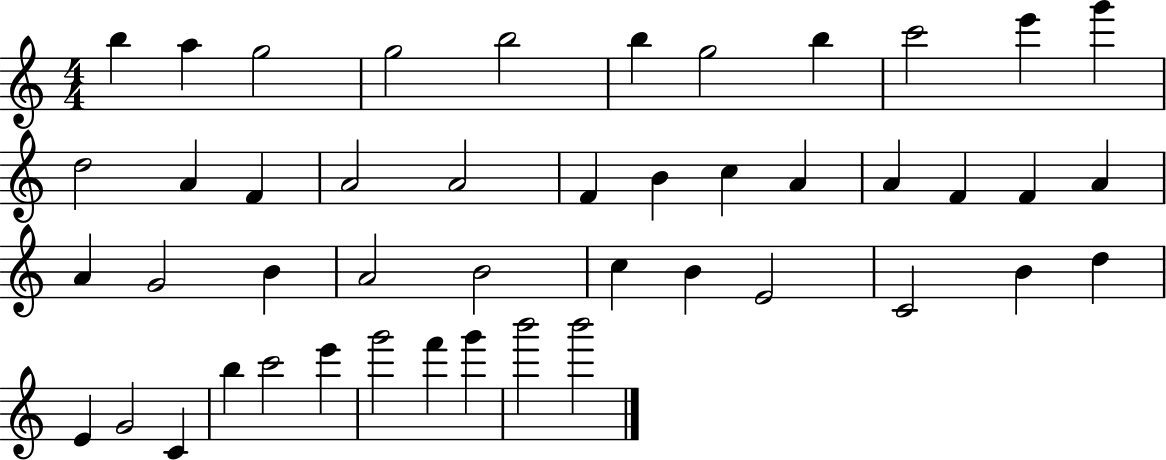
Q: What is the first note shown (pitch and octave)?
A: B5